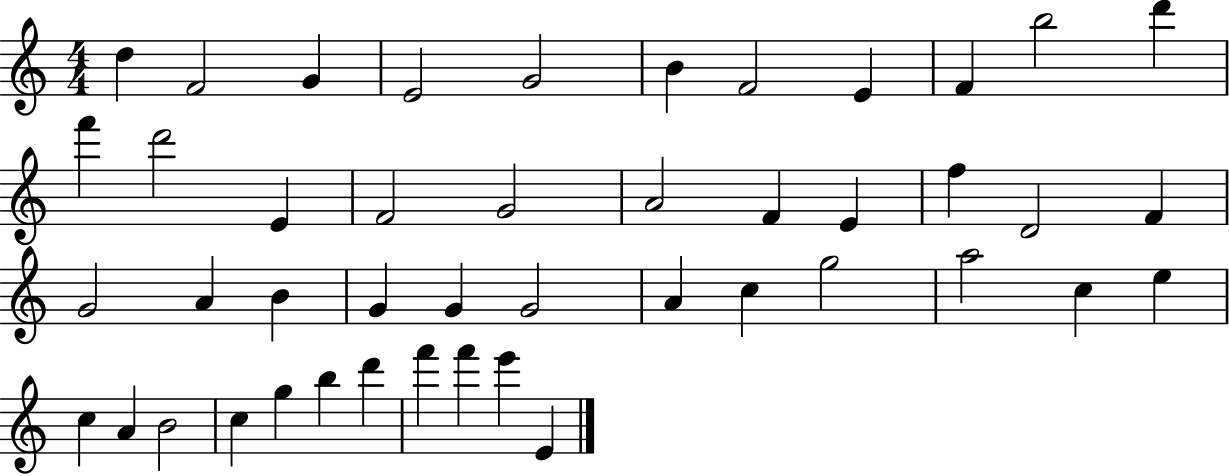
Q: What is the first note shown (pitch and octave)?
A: D5